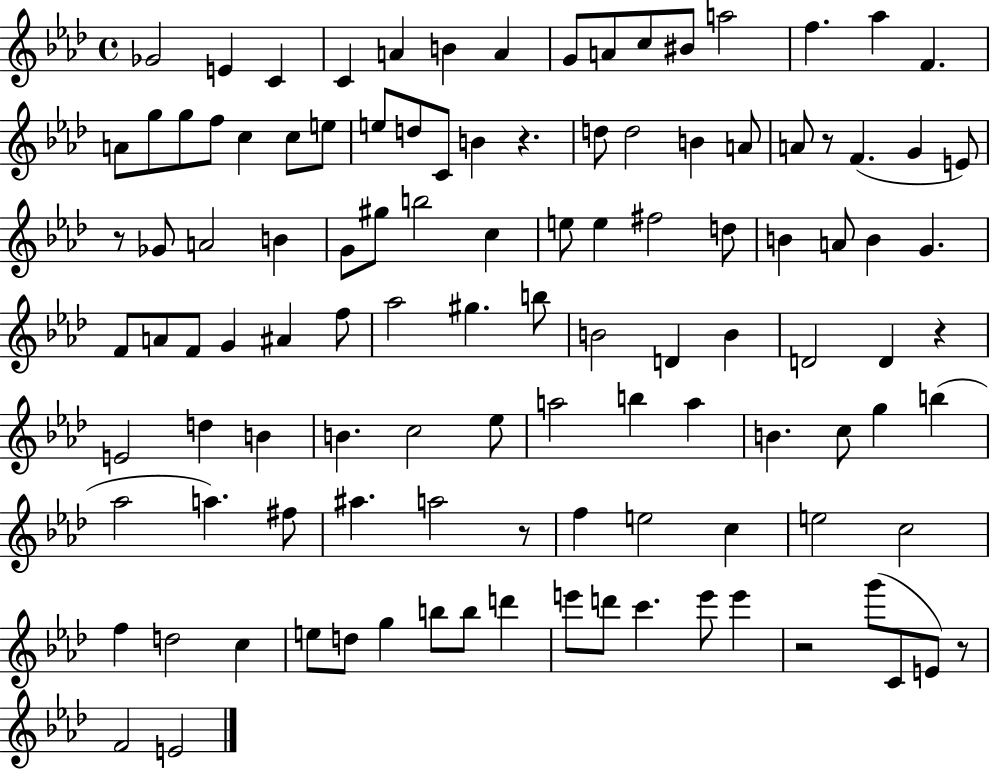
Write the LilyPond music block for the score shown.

{
  \clef treble
  \time 4/4
  \defaultTimeSignature
  \key aes \major
  ges'2 e'4 c'4 | c'4 a'4 b'4 a'4 | g'8 a'8 c''8 bis'8 a''2 | f''4. aes''4 f'4. | \break a'8 g''8 g''8 f''8 c''4 c''8 e''8 | e''8 d''8 c'8 b'4 r4. | d''8 d''2 b'4 a'8 | a'8 r8 f'4.( g'4 e'8) | \break r8 ges'8 a'2 b'4 | g'8 gis''8 b''2 c''4 | e''8 e''4 fis''2 d''8 | b'4 a'8 b'4 g'4. | \break f'8 a'8 f'8 g'4 ais'4 f''8 | aes''2 gis''4. b''8 | b'2 d'4 b'4 | d'2 d'4 r4 | \break e'2 d''4 b'4 | b'4. c''2 ees''8 | a''2 b''4 a''4 | b'4. c''8 g''4 b''4( | \break aes''2 a''4.) fis''8 | ais''4. a''2 r8 | f''4 e''2 c''4 | e''2 c''2 | \break f''4 d''2 c''4 | e''8 d''8 g''4 b''8 b''8 d'''4 | e'''8 d'''8 c'''4. e'''8 e'''4 | r2 g'''8( c'8 e'8) r8 | \break f'2 e'2 | \bar "|."
}